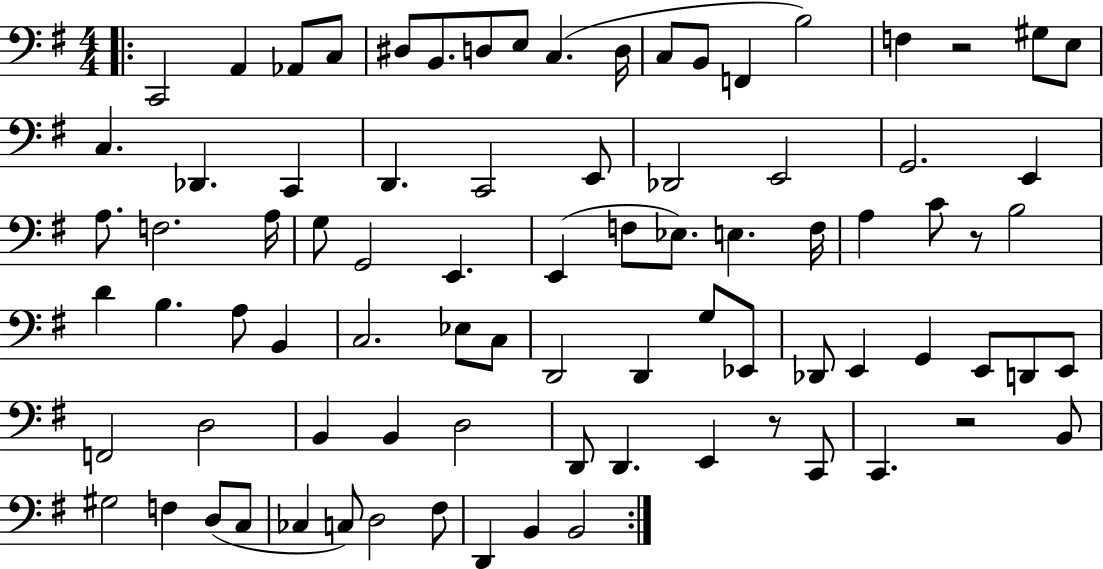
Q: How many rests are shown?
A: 4